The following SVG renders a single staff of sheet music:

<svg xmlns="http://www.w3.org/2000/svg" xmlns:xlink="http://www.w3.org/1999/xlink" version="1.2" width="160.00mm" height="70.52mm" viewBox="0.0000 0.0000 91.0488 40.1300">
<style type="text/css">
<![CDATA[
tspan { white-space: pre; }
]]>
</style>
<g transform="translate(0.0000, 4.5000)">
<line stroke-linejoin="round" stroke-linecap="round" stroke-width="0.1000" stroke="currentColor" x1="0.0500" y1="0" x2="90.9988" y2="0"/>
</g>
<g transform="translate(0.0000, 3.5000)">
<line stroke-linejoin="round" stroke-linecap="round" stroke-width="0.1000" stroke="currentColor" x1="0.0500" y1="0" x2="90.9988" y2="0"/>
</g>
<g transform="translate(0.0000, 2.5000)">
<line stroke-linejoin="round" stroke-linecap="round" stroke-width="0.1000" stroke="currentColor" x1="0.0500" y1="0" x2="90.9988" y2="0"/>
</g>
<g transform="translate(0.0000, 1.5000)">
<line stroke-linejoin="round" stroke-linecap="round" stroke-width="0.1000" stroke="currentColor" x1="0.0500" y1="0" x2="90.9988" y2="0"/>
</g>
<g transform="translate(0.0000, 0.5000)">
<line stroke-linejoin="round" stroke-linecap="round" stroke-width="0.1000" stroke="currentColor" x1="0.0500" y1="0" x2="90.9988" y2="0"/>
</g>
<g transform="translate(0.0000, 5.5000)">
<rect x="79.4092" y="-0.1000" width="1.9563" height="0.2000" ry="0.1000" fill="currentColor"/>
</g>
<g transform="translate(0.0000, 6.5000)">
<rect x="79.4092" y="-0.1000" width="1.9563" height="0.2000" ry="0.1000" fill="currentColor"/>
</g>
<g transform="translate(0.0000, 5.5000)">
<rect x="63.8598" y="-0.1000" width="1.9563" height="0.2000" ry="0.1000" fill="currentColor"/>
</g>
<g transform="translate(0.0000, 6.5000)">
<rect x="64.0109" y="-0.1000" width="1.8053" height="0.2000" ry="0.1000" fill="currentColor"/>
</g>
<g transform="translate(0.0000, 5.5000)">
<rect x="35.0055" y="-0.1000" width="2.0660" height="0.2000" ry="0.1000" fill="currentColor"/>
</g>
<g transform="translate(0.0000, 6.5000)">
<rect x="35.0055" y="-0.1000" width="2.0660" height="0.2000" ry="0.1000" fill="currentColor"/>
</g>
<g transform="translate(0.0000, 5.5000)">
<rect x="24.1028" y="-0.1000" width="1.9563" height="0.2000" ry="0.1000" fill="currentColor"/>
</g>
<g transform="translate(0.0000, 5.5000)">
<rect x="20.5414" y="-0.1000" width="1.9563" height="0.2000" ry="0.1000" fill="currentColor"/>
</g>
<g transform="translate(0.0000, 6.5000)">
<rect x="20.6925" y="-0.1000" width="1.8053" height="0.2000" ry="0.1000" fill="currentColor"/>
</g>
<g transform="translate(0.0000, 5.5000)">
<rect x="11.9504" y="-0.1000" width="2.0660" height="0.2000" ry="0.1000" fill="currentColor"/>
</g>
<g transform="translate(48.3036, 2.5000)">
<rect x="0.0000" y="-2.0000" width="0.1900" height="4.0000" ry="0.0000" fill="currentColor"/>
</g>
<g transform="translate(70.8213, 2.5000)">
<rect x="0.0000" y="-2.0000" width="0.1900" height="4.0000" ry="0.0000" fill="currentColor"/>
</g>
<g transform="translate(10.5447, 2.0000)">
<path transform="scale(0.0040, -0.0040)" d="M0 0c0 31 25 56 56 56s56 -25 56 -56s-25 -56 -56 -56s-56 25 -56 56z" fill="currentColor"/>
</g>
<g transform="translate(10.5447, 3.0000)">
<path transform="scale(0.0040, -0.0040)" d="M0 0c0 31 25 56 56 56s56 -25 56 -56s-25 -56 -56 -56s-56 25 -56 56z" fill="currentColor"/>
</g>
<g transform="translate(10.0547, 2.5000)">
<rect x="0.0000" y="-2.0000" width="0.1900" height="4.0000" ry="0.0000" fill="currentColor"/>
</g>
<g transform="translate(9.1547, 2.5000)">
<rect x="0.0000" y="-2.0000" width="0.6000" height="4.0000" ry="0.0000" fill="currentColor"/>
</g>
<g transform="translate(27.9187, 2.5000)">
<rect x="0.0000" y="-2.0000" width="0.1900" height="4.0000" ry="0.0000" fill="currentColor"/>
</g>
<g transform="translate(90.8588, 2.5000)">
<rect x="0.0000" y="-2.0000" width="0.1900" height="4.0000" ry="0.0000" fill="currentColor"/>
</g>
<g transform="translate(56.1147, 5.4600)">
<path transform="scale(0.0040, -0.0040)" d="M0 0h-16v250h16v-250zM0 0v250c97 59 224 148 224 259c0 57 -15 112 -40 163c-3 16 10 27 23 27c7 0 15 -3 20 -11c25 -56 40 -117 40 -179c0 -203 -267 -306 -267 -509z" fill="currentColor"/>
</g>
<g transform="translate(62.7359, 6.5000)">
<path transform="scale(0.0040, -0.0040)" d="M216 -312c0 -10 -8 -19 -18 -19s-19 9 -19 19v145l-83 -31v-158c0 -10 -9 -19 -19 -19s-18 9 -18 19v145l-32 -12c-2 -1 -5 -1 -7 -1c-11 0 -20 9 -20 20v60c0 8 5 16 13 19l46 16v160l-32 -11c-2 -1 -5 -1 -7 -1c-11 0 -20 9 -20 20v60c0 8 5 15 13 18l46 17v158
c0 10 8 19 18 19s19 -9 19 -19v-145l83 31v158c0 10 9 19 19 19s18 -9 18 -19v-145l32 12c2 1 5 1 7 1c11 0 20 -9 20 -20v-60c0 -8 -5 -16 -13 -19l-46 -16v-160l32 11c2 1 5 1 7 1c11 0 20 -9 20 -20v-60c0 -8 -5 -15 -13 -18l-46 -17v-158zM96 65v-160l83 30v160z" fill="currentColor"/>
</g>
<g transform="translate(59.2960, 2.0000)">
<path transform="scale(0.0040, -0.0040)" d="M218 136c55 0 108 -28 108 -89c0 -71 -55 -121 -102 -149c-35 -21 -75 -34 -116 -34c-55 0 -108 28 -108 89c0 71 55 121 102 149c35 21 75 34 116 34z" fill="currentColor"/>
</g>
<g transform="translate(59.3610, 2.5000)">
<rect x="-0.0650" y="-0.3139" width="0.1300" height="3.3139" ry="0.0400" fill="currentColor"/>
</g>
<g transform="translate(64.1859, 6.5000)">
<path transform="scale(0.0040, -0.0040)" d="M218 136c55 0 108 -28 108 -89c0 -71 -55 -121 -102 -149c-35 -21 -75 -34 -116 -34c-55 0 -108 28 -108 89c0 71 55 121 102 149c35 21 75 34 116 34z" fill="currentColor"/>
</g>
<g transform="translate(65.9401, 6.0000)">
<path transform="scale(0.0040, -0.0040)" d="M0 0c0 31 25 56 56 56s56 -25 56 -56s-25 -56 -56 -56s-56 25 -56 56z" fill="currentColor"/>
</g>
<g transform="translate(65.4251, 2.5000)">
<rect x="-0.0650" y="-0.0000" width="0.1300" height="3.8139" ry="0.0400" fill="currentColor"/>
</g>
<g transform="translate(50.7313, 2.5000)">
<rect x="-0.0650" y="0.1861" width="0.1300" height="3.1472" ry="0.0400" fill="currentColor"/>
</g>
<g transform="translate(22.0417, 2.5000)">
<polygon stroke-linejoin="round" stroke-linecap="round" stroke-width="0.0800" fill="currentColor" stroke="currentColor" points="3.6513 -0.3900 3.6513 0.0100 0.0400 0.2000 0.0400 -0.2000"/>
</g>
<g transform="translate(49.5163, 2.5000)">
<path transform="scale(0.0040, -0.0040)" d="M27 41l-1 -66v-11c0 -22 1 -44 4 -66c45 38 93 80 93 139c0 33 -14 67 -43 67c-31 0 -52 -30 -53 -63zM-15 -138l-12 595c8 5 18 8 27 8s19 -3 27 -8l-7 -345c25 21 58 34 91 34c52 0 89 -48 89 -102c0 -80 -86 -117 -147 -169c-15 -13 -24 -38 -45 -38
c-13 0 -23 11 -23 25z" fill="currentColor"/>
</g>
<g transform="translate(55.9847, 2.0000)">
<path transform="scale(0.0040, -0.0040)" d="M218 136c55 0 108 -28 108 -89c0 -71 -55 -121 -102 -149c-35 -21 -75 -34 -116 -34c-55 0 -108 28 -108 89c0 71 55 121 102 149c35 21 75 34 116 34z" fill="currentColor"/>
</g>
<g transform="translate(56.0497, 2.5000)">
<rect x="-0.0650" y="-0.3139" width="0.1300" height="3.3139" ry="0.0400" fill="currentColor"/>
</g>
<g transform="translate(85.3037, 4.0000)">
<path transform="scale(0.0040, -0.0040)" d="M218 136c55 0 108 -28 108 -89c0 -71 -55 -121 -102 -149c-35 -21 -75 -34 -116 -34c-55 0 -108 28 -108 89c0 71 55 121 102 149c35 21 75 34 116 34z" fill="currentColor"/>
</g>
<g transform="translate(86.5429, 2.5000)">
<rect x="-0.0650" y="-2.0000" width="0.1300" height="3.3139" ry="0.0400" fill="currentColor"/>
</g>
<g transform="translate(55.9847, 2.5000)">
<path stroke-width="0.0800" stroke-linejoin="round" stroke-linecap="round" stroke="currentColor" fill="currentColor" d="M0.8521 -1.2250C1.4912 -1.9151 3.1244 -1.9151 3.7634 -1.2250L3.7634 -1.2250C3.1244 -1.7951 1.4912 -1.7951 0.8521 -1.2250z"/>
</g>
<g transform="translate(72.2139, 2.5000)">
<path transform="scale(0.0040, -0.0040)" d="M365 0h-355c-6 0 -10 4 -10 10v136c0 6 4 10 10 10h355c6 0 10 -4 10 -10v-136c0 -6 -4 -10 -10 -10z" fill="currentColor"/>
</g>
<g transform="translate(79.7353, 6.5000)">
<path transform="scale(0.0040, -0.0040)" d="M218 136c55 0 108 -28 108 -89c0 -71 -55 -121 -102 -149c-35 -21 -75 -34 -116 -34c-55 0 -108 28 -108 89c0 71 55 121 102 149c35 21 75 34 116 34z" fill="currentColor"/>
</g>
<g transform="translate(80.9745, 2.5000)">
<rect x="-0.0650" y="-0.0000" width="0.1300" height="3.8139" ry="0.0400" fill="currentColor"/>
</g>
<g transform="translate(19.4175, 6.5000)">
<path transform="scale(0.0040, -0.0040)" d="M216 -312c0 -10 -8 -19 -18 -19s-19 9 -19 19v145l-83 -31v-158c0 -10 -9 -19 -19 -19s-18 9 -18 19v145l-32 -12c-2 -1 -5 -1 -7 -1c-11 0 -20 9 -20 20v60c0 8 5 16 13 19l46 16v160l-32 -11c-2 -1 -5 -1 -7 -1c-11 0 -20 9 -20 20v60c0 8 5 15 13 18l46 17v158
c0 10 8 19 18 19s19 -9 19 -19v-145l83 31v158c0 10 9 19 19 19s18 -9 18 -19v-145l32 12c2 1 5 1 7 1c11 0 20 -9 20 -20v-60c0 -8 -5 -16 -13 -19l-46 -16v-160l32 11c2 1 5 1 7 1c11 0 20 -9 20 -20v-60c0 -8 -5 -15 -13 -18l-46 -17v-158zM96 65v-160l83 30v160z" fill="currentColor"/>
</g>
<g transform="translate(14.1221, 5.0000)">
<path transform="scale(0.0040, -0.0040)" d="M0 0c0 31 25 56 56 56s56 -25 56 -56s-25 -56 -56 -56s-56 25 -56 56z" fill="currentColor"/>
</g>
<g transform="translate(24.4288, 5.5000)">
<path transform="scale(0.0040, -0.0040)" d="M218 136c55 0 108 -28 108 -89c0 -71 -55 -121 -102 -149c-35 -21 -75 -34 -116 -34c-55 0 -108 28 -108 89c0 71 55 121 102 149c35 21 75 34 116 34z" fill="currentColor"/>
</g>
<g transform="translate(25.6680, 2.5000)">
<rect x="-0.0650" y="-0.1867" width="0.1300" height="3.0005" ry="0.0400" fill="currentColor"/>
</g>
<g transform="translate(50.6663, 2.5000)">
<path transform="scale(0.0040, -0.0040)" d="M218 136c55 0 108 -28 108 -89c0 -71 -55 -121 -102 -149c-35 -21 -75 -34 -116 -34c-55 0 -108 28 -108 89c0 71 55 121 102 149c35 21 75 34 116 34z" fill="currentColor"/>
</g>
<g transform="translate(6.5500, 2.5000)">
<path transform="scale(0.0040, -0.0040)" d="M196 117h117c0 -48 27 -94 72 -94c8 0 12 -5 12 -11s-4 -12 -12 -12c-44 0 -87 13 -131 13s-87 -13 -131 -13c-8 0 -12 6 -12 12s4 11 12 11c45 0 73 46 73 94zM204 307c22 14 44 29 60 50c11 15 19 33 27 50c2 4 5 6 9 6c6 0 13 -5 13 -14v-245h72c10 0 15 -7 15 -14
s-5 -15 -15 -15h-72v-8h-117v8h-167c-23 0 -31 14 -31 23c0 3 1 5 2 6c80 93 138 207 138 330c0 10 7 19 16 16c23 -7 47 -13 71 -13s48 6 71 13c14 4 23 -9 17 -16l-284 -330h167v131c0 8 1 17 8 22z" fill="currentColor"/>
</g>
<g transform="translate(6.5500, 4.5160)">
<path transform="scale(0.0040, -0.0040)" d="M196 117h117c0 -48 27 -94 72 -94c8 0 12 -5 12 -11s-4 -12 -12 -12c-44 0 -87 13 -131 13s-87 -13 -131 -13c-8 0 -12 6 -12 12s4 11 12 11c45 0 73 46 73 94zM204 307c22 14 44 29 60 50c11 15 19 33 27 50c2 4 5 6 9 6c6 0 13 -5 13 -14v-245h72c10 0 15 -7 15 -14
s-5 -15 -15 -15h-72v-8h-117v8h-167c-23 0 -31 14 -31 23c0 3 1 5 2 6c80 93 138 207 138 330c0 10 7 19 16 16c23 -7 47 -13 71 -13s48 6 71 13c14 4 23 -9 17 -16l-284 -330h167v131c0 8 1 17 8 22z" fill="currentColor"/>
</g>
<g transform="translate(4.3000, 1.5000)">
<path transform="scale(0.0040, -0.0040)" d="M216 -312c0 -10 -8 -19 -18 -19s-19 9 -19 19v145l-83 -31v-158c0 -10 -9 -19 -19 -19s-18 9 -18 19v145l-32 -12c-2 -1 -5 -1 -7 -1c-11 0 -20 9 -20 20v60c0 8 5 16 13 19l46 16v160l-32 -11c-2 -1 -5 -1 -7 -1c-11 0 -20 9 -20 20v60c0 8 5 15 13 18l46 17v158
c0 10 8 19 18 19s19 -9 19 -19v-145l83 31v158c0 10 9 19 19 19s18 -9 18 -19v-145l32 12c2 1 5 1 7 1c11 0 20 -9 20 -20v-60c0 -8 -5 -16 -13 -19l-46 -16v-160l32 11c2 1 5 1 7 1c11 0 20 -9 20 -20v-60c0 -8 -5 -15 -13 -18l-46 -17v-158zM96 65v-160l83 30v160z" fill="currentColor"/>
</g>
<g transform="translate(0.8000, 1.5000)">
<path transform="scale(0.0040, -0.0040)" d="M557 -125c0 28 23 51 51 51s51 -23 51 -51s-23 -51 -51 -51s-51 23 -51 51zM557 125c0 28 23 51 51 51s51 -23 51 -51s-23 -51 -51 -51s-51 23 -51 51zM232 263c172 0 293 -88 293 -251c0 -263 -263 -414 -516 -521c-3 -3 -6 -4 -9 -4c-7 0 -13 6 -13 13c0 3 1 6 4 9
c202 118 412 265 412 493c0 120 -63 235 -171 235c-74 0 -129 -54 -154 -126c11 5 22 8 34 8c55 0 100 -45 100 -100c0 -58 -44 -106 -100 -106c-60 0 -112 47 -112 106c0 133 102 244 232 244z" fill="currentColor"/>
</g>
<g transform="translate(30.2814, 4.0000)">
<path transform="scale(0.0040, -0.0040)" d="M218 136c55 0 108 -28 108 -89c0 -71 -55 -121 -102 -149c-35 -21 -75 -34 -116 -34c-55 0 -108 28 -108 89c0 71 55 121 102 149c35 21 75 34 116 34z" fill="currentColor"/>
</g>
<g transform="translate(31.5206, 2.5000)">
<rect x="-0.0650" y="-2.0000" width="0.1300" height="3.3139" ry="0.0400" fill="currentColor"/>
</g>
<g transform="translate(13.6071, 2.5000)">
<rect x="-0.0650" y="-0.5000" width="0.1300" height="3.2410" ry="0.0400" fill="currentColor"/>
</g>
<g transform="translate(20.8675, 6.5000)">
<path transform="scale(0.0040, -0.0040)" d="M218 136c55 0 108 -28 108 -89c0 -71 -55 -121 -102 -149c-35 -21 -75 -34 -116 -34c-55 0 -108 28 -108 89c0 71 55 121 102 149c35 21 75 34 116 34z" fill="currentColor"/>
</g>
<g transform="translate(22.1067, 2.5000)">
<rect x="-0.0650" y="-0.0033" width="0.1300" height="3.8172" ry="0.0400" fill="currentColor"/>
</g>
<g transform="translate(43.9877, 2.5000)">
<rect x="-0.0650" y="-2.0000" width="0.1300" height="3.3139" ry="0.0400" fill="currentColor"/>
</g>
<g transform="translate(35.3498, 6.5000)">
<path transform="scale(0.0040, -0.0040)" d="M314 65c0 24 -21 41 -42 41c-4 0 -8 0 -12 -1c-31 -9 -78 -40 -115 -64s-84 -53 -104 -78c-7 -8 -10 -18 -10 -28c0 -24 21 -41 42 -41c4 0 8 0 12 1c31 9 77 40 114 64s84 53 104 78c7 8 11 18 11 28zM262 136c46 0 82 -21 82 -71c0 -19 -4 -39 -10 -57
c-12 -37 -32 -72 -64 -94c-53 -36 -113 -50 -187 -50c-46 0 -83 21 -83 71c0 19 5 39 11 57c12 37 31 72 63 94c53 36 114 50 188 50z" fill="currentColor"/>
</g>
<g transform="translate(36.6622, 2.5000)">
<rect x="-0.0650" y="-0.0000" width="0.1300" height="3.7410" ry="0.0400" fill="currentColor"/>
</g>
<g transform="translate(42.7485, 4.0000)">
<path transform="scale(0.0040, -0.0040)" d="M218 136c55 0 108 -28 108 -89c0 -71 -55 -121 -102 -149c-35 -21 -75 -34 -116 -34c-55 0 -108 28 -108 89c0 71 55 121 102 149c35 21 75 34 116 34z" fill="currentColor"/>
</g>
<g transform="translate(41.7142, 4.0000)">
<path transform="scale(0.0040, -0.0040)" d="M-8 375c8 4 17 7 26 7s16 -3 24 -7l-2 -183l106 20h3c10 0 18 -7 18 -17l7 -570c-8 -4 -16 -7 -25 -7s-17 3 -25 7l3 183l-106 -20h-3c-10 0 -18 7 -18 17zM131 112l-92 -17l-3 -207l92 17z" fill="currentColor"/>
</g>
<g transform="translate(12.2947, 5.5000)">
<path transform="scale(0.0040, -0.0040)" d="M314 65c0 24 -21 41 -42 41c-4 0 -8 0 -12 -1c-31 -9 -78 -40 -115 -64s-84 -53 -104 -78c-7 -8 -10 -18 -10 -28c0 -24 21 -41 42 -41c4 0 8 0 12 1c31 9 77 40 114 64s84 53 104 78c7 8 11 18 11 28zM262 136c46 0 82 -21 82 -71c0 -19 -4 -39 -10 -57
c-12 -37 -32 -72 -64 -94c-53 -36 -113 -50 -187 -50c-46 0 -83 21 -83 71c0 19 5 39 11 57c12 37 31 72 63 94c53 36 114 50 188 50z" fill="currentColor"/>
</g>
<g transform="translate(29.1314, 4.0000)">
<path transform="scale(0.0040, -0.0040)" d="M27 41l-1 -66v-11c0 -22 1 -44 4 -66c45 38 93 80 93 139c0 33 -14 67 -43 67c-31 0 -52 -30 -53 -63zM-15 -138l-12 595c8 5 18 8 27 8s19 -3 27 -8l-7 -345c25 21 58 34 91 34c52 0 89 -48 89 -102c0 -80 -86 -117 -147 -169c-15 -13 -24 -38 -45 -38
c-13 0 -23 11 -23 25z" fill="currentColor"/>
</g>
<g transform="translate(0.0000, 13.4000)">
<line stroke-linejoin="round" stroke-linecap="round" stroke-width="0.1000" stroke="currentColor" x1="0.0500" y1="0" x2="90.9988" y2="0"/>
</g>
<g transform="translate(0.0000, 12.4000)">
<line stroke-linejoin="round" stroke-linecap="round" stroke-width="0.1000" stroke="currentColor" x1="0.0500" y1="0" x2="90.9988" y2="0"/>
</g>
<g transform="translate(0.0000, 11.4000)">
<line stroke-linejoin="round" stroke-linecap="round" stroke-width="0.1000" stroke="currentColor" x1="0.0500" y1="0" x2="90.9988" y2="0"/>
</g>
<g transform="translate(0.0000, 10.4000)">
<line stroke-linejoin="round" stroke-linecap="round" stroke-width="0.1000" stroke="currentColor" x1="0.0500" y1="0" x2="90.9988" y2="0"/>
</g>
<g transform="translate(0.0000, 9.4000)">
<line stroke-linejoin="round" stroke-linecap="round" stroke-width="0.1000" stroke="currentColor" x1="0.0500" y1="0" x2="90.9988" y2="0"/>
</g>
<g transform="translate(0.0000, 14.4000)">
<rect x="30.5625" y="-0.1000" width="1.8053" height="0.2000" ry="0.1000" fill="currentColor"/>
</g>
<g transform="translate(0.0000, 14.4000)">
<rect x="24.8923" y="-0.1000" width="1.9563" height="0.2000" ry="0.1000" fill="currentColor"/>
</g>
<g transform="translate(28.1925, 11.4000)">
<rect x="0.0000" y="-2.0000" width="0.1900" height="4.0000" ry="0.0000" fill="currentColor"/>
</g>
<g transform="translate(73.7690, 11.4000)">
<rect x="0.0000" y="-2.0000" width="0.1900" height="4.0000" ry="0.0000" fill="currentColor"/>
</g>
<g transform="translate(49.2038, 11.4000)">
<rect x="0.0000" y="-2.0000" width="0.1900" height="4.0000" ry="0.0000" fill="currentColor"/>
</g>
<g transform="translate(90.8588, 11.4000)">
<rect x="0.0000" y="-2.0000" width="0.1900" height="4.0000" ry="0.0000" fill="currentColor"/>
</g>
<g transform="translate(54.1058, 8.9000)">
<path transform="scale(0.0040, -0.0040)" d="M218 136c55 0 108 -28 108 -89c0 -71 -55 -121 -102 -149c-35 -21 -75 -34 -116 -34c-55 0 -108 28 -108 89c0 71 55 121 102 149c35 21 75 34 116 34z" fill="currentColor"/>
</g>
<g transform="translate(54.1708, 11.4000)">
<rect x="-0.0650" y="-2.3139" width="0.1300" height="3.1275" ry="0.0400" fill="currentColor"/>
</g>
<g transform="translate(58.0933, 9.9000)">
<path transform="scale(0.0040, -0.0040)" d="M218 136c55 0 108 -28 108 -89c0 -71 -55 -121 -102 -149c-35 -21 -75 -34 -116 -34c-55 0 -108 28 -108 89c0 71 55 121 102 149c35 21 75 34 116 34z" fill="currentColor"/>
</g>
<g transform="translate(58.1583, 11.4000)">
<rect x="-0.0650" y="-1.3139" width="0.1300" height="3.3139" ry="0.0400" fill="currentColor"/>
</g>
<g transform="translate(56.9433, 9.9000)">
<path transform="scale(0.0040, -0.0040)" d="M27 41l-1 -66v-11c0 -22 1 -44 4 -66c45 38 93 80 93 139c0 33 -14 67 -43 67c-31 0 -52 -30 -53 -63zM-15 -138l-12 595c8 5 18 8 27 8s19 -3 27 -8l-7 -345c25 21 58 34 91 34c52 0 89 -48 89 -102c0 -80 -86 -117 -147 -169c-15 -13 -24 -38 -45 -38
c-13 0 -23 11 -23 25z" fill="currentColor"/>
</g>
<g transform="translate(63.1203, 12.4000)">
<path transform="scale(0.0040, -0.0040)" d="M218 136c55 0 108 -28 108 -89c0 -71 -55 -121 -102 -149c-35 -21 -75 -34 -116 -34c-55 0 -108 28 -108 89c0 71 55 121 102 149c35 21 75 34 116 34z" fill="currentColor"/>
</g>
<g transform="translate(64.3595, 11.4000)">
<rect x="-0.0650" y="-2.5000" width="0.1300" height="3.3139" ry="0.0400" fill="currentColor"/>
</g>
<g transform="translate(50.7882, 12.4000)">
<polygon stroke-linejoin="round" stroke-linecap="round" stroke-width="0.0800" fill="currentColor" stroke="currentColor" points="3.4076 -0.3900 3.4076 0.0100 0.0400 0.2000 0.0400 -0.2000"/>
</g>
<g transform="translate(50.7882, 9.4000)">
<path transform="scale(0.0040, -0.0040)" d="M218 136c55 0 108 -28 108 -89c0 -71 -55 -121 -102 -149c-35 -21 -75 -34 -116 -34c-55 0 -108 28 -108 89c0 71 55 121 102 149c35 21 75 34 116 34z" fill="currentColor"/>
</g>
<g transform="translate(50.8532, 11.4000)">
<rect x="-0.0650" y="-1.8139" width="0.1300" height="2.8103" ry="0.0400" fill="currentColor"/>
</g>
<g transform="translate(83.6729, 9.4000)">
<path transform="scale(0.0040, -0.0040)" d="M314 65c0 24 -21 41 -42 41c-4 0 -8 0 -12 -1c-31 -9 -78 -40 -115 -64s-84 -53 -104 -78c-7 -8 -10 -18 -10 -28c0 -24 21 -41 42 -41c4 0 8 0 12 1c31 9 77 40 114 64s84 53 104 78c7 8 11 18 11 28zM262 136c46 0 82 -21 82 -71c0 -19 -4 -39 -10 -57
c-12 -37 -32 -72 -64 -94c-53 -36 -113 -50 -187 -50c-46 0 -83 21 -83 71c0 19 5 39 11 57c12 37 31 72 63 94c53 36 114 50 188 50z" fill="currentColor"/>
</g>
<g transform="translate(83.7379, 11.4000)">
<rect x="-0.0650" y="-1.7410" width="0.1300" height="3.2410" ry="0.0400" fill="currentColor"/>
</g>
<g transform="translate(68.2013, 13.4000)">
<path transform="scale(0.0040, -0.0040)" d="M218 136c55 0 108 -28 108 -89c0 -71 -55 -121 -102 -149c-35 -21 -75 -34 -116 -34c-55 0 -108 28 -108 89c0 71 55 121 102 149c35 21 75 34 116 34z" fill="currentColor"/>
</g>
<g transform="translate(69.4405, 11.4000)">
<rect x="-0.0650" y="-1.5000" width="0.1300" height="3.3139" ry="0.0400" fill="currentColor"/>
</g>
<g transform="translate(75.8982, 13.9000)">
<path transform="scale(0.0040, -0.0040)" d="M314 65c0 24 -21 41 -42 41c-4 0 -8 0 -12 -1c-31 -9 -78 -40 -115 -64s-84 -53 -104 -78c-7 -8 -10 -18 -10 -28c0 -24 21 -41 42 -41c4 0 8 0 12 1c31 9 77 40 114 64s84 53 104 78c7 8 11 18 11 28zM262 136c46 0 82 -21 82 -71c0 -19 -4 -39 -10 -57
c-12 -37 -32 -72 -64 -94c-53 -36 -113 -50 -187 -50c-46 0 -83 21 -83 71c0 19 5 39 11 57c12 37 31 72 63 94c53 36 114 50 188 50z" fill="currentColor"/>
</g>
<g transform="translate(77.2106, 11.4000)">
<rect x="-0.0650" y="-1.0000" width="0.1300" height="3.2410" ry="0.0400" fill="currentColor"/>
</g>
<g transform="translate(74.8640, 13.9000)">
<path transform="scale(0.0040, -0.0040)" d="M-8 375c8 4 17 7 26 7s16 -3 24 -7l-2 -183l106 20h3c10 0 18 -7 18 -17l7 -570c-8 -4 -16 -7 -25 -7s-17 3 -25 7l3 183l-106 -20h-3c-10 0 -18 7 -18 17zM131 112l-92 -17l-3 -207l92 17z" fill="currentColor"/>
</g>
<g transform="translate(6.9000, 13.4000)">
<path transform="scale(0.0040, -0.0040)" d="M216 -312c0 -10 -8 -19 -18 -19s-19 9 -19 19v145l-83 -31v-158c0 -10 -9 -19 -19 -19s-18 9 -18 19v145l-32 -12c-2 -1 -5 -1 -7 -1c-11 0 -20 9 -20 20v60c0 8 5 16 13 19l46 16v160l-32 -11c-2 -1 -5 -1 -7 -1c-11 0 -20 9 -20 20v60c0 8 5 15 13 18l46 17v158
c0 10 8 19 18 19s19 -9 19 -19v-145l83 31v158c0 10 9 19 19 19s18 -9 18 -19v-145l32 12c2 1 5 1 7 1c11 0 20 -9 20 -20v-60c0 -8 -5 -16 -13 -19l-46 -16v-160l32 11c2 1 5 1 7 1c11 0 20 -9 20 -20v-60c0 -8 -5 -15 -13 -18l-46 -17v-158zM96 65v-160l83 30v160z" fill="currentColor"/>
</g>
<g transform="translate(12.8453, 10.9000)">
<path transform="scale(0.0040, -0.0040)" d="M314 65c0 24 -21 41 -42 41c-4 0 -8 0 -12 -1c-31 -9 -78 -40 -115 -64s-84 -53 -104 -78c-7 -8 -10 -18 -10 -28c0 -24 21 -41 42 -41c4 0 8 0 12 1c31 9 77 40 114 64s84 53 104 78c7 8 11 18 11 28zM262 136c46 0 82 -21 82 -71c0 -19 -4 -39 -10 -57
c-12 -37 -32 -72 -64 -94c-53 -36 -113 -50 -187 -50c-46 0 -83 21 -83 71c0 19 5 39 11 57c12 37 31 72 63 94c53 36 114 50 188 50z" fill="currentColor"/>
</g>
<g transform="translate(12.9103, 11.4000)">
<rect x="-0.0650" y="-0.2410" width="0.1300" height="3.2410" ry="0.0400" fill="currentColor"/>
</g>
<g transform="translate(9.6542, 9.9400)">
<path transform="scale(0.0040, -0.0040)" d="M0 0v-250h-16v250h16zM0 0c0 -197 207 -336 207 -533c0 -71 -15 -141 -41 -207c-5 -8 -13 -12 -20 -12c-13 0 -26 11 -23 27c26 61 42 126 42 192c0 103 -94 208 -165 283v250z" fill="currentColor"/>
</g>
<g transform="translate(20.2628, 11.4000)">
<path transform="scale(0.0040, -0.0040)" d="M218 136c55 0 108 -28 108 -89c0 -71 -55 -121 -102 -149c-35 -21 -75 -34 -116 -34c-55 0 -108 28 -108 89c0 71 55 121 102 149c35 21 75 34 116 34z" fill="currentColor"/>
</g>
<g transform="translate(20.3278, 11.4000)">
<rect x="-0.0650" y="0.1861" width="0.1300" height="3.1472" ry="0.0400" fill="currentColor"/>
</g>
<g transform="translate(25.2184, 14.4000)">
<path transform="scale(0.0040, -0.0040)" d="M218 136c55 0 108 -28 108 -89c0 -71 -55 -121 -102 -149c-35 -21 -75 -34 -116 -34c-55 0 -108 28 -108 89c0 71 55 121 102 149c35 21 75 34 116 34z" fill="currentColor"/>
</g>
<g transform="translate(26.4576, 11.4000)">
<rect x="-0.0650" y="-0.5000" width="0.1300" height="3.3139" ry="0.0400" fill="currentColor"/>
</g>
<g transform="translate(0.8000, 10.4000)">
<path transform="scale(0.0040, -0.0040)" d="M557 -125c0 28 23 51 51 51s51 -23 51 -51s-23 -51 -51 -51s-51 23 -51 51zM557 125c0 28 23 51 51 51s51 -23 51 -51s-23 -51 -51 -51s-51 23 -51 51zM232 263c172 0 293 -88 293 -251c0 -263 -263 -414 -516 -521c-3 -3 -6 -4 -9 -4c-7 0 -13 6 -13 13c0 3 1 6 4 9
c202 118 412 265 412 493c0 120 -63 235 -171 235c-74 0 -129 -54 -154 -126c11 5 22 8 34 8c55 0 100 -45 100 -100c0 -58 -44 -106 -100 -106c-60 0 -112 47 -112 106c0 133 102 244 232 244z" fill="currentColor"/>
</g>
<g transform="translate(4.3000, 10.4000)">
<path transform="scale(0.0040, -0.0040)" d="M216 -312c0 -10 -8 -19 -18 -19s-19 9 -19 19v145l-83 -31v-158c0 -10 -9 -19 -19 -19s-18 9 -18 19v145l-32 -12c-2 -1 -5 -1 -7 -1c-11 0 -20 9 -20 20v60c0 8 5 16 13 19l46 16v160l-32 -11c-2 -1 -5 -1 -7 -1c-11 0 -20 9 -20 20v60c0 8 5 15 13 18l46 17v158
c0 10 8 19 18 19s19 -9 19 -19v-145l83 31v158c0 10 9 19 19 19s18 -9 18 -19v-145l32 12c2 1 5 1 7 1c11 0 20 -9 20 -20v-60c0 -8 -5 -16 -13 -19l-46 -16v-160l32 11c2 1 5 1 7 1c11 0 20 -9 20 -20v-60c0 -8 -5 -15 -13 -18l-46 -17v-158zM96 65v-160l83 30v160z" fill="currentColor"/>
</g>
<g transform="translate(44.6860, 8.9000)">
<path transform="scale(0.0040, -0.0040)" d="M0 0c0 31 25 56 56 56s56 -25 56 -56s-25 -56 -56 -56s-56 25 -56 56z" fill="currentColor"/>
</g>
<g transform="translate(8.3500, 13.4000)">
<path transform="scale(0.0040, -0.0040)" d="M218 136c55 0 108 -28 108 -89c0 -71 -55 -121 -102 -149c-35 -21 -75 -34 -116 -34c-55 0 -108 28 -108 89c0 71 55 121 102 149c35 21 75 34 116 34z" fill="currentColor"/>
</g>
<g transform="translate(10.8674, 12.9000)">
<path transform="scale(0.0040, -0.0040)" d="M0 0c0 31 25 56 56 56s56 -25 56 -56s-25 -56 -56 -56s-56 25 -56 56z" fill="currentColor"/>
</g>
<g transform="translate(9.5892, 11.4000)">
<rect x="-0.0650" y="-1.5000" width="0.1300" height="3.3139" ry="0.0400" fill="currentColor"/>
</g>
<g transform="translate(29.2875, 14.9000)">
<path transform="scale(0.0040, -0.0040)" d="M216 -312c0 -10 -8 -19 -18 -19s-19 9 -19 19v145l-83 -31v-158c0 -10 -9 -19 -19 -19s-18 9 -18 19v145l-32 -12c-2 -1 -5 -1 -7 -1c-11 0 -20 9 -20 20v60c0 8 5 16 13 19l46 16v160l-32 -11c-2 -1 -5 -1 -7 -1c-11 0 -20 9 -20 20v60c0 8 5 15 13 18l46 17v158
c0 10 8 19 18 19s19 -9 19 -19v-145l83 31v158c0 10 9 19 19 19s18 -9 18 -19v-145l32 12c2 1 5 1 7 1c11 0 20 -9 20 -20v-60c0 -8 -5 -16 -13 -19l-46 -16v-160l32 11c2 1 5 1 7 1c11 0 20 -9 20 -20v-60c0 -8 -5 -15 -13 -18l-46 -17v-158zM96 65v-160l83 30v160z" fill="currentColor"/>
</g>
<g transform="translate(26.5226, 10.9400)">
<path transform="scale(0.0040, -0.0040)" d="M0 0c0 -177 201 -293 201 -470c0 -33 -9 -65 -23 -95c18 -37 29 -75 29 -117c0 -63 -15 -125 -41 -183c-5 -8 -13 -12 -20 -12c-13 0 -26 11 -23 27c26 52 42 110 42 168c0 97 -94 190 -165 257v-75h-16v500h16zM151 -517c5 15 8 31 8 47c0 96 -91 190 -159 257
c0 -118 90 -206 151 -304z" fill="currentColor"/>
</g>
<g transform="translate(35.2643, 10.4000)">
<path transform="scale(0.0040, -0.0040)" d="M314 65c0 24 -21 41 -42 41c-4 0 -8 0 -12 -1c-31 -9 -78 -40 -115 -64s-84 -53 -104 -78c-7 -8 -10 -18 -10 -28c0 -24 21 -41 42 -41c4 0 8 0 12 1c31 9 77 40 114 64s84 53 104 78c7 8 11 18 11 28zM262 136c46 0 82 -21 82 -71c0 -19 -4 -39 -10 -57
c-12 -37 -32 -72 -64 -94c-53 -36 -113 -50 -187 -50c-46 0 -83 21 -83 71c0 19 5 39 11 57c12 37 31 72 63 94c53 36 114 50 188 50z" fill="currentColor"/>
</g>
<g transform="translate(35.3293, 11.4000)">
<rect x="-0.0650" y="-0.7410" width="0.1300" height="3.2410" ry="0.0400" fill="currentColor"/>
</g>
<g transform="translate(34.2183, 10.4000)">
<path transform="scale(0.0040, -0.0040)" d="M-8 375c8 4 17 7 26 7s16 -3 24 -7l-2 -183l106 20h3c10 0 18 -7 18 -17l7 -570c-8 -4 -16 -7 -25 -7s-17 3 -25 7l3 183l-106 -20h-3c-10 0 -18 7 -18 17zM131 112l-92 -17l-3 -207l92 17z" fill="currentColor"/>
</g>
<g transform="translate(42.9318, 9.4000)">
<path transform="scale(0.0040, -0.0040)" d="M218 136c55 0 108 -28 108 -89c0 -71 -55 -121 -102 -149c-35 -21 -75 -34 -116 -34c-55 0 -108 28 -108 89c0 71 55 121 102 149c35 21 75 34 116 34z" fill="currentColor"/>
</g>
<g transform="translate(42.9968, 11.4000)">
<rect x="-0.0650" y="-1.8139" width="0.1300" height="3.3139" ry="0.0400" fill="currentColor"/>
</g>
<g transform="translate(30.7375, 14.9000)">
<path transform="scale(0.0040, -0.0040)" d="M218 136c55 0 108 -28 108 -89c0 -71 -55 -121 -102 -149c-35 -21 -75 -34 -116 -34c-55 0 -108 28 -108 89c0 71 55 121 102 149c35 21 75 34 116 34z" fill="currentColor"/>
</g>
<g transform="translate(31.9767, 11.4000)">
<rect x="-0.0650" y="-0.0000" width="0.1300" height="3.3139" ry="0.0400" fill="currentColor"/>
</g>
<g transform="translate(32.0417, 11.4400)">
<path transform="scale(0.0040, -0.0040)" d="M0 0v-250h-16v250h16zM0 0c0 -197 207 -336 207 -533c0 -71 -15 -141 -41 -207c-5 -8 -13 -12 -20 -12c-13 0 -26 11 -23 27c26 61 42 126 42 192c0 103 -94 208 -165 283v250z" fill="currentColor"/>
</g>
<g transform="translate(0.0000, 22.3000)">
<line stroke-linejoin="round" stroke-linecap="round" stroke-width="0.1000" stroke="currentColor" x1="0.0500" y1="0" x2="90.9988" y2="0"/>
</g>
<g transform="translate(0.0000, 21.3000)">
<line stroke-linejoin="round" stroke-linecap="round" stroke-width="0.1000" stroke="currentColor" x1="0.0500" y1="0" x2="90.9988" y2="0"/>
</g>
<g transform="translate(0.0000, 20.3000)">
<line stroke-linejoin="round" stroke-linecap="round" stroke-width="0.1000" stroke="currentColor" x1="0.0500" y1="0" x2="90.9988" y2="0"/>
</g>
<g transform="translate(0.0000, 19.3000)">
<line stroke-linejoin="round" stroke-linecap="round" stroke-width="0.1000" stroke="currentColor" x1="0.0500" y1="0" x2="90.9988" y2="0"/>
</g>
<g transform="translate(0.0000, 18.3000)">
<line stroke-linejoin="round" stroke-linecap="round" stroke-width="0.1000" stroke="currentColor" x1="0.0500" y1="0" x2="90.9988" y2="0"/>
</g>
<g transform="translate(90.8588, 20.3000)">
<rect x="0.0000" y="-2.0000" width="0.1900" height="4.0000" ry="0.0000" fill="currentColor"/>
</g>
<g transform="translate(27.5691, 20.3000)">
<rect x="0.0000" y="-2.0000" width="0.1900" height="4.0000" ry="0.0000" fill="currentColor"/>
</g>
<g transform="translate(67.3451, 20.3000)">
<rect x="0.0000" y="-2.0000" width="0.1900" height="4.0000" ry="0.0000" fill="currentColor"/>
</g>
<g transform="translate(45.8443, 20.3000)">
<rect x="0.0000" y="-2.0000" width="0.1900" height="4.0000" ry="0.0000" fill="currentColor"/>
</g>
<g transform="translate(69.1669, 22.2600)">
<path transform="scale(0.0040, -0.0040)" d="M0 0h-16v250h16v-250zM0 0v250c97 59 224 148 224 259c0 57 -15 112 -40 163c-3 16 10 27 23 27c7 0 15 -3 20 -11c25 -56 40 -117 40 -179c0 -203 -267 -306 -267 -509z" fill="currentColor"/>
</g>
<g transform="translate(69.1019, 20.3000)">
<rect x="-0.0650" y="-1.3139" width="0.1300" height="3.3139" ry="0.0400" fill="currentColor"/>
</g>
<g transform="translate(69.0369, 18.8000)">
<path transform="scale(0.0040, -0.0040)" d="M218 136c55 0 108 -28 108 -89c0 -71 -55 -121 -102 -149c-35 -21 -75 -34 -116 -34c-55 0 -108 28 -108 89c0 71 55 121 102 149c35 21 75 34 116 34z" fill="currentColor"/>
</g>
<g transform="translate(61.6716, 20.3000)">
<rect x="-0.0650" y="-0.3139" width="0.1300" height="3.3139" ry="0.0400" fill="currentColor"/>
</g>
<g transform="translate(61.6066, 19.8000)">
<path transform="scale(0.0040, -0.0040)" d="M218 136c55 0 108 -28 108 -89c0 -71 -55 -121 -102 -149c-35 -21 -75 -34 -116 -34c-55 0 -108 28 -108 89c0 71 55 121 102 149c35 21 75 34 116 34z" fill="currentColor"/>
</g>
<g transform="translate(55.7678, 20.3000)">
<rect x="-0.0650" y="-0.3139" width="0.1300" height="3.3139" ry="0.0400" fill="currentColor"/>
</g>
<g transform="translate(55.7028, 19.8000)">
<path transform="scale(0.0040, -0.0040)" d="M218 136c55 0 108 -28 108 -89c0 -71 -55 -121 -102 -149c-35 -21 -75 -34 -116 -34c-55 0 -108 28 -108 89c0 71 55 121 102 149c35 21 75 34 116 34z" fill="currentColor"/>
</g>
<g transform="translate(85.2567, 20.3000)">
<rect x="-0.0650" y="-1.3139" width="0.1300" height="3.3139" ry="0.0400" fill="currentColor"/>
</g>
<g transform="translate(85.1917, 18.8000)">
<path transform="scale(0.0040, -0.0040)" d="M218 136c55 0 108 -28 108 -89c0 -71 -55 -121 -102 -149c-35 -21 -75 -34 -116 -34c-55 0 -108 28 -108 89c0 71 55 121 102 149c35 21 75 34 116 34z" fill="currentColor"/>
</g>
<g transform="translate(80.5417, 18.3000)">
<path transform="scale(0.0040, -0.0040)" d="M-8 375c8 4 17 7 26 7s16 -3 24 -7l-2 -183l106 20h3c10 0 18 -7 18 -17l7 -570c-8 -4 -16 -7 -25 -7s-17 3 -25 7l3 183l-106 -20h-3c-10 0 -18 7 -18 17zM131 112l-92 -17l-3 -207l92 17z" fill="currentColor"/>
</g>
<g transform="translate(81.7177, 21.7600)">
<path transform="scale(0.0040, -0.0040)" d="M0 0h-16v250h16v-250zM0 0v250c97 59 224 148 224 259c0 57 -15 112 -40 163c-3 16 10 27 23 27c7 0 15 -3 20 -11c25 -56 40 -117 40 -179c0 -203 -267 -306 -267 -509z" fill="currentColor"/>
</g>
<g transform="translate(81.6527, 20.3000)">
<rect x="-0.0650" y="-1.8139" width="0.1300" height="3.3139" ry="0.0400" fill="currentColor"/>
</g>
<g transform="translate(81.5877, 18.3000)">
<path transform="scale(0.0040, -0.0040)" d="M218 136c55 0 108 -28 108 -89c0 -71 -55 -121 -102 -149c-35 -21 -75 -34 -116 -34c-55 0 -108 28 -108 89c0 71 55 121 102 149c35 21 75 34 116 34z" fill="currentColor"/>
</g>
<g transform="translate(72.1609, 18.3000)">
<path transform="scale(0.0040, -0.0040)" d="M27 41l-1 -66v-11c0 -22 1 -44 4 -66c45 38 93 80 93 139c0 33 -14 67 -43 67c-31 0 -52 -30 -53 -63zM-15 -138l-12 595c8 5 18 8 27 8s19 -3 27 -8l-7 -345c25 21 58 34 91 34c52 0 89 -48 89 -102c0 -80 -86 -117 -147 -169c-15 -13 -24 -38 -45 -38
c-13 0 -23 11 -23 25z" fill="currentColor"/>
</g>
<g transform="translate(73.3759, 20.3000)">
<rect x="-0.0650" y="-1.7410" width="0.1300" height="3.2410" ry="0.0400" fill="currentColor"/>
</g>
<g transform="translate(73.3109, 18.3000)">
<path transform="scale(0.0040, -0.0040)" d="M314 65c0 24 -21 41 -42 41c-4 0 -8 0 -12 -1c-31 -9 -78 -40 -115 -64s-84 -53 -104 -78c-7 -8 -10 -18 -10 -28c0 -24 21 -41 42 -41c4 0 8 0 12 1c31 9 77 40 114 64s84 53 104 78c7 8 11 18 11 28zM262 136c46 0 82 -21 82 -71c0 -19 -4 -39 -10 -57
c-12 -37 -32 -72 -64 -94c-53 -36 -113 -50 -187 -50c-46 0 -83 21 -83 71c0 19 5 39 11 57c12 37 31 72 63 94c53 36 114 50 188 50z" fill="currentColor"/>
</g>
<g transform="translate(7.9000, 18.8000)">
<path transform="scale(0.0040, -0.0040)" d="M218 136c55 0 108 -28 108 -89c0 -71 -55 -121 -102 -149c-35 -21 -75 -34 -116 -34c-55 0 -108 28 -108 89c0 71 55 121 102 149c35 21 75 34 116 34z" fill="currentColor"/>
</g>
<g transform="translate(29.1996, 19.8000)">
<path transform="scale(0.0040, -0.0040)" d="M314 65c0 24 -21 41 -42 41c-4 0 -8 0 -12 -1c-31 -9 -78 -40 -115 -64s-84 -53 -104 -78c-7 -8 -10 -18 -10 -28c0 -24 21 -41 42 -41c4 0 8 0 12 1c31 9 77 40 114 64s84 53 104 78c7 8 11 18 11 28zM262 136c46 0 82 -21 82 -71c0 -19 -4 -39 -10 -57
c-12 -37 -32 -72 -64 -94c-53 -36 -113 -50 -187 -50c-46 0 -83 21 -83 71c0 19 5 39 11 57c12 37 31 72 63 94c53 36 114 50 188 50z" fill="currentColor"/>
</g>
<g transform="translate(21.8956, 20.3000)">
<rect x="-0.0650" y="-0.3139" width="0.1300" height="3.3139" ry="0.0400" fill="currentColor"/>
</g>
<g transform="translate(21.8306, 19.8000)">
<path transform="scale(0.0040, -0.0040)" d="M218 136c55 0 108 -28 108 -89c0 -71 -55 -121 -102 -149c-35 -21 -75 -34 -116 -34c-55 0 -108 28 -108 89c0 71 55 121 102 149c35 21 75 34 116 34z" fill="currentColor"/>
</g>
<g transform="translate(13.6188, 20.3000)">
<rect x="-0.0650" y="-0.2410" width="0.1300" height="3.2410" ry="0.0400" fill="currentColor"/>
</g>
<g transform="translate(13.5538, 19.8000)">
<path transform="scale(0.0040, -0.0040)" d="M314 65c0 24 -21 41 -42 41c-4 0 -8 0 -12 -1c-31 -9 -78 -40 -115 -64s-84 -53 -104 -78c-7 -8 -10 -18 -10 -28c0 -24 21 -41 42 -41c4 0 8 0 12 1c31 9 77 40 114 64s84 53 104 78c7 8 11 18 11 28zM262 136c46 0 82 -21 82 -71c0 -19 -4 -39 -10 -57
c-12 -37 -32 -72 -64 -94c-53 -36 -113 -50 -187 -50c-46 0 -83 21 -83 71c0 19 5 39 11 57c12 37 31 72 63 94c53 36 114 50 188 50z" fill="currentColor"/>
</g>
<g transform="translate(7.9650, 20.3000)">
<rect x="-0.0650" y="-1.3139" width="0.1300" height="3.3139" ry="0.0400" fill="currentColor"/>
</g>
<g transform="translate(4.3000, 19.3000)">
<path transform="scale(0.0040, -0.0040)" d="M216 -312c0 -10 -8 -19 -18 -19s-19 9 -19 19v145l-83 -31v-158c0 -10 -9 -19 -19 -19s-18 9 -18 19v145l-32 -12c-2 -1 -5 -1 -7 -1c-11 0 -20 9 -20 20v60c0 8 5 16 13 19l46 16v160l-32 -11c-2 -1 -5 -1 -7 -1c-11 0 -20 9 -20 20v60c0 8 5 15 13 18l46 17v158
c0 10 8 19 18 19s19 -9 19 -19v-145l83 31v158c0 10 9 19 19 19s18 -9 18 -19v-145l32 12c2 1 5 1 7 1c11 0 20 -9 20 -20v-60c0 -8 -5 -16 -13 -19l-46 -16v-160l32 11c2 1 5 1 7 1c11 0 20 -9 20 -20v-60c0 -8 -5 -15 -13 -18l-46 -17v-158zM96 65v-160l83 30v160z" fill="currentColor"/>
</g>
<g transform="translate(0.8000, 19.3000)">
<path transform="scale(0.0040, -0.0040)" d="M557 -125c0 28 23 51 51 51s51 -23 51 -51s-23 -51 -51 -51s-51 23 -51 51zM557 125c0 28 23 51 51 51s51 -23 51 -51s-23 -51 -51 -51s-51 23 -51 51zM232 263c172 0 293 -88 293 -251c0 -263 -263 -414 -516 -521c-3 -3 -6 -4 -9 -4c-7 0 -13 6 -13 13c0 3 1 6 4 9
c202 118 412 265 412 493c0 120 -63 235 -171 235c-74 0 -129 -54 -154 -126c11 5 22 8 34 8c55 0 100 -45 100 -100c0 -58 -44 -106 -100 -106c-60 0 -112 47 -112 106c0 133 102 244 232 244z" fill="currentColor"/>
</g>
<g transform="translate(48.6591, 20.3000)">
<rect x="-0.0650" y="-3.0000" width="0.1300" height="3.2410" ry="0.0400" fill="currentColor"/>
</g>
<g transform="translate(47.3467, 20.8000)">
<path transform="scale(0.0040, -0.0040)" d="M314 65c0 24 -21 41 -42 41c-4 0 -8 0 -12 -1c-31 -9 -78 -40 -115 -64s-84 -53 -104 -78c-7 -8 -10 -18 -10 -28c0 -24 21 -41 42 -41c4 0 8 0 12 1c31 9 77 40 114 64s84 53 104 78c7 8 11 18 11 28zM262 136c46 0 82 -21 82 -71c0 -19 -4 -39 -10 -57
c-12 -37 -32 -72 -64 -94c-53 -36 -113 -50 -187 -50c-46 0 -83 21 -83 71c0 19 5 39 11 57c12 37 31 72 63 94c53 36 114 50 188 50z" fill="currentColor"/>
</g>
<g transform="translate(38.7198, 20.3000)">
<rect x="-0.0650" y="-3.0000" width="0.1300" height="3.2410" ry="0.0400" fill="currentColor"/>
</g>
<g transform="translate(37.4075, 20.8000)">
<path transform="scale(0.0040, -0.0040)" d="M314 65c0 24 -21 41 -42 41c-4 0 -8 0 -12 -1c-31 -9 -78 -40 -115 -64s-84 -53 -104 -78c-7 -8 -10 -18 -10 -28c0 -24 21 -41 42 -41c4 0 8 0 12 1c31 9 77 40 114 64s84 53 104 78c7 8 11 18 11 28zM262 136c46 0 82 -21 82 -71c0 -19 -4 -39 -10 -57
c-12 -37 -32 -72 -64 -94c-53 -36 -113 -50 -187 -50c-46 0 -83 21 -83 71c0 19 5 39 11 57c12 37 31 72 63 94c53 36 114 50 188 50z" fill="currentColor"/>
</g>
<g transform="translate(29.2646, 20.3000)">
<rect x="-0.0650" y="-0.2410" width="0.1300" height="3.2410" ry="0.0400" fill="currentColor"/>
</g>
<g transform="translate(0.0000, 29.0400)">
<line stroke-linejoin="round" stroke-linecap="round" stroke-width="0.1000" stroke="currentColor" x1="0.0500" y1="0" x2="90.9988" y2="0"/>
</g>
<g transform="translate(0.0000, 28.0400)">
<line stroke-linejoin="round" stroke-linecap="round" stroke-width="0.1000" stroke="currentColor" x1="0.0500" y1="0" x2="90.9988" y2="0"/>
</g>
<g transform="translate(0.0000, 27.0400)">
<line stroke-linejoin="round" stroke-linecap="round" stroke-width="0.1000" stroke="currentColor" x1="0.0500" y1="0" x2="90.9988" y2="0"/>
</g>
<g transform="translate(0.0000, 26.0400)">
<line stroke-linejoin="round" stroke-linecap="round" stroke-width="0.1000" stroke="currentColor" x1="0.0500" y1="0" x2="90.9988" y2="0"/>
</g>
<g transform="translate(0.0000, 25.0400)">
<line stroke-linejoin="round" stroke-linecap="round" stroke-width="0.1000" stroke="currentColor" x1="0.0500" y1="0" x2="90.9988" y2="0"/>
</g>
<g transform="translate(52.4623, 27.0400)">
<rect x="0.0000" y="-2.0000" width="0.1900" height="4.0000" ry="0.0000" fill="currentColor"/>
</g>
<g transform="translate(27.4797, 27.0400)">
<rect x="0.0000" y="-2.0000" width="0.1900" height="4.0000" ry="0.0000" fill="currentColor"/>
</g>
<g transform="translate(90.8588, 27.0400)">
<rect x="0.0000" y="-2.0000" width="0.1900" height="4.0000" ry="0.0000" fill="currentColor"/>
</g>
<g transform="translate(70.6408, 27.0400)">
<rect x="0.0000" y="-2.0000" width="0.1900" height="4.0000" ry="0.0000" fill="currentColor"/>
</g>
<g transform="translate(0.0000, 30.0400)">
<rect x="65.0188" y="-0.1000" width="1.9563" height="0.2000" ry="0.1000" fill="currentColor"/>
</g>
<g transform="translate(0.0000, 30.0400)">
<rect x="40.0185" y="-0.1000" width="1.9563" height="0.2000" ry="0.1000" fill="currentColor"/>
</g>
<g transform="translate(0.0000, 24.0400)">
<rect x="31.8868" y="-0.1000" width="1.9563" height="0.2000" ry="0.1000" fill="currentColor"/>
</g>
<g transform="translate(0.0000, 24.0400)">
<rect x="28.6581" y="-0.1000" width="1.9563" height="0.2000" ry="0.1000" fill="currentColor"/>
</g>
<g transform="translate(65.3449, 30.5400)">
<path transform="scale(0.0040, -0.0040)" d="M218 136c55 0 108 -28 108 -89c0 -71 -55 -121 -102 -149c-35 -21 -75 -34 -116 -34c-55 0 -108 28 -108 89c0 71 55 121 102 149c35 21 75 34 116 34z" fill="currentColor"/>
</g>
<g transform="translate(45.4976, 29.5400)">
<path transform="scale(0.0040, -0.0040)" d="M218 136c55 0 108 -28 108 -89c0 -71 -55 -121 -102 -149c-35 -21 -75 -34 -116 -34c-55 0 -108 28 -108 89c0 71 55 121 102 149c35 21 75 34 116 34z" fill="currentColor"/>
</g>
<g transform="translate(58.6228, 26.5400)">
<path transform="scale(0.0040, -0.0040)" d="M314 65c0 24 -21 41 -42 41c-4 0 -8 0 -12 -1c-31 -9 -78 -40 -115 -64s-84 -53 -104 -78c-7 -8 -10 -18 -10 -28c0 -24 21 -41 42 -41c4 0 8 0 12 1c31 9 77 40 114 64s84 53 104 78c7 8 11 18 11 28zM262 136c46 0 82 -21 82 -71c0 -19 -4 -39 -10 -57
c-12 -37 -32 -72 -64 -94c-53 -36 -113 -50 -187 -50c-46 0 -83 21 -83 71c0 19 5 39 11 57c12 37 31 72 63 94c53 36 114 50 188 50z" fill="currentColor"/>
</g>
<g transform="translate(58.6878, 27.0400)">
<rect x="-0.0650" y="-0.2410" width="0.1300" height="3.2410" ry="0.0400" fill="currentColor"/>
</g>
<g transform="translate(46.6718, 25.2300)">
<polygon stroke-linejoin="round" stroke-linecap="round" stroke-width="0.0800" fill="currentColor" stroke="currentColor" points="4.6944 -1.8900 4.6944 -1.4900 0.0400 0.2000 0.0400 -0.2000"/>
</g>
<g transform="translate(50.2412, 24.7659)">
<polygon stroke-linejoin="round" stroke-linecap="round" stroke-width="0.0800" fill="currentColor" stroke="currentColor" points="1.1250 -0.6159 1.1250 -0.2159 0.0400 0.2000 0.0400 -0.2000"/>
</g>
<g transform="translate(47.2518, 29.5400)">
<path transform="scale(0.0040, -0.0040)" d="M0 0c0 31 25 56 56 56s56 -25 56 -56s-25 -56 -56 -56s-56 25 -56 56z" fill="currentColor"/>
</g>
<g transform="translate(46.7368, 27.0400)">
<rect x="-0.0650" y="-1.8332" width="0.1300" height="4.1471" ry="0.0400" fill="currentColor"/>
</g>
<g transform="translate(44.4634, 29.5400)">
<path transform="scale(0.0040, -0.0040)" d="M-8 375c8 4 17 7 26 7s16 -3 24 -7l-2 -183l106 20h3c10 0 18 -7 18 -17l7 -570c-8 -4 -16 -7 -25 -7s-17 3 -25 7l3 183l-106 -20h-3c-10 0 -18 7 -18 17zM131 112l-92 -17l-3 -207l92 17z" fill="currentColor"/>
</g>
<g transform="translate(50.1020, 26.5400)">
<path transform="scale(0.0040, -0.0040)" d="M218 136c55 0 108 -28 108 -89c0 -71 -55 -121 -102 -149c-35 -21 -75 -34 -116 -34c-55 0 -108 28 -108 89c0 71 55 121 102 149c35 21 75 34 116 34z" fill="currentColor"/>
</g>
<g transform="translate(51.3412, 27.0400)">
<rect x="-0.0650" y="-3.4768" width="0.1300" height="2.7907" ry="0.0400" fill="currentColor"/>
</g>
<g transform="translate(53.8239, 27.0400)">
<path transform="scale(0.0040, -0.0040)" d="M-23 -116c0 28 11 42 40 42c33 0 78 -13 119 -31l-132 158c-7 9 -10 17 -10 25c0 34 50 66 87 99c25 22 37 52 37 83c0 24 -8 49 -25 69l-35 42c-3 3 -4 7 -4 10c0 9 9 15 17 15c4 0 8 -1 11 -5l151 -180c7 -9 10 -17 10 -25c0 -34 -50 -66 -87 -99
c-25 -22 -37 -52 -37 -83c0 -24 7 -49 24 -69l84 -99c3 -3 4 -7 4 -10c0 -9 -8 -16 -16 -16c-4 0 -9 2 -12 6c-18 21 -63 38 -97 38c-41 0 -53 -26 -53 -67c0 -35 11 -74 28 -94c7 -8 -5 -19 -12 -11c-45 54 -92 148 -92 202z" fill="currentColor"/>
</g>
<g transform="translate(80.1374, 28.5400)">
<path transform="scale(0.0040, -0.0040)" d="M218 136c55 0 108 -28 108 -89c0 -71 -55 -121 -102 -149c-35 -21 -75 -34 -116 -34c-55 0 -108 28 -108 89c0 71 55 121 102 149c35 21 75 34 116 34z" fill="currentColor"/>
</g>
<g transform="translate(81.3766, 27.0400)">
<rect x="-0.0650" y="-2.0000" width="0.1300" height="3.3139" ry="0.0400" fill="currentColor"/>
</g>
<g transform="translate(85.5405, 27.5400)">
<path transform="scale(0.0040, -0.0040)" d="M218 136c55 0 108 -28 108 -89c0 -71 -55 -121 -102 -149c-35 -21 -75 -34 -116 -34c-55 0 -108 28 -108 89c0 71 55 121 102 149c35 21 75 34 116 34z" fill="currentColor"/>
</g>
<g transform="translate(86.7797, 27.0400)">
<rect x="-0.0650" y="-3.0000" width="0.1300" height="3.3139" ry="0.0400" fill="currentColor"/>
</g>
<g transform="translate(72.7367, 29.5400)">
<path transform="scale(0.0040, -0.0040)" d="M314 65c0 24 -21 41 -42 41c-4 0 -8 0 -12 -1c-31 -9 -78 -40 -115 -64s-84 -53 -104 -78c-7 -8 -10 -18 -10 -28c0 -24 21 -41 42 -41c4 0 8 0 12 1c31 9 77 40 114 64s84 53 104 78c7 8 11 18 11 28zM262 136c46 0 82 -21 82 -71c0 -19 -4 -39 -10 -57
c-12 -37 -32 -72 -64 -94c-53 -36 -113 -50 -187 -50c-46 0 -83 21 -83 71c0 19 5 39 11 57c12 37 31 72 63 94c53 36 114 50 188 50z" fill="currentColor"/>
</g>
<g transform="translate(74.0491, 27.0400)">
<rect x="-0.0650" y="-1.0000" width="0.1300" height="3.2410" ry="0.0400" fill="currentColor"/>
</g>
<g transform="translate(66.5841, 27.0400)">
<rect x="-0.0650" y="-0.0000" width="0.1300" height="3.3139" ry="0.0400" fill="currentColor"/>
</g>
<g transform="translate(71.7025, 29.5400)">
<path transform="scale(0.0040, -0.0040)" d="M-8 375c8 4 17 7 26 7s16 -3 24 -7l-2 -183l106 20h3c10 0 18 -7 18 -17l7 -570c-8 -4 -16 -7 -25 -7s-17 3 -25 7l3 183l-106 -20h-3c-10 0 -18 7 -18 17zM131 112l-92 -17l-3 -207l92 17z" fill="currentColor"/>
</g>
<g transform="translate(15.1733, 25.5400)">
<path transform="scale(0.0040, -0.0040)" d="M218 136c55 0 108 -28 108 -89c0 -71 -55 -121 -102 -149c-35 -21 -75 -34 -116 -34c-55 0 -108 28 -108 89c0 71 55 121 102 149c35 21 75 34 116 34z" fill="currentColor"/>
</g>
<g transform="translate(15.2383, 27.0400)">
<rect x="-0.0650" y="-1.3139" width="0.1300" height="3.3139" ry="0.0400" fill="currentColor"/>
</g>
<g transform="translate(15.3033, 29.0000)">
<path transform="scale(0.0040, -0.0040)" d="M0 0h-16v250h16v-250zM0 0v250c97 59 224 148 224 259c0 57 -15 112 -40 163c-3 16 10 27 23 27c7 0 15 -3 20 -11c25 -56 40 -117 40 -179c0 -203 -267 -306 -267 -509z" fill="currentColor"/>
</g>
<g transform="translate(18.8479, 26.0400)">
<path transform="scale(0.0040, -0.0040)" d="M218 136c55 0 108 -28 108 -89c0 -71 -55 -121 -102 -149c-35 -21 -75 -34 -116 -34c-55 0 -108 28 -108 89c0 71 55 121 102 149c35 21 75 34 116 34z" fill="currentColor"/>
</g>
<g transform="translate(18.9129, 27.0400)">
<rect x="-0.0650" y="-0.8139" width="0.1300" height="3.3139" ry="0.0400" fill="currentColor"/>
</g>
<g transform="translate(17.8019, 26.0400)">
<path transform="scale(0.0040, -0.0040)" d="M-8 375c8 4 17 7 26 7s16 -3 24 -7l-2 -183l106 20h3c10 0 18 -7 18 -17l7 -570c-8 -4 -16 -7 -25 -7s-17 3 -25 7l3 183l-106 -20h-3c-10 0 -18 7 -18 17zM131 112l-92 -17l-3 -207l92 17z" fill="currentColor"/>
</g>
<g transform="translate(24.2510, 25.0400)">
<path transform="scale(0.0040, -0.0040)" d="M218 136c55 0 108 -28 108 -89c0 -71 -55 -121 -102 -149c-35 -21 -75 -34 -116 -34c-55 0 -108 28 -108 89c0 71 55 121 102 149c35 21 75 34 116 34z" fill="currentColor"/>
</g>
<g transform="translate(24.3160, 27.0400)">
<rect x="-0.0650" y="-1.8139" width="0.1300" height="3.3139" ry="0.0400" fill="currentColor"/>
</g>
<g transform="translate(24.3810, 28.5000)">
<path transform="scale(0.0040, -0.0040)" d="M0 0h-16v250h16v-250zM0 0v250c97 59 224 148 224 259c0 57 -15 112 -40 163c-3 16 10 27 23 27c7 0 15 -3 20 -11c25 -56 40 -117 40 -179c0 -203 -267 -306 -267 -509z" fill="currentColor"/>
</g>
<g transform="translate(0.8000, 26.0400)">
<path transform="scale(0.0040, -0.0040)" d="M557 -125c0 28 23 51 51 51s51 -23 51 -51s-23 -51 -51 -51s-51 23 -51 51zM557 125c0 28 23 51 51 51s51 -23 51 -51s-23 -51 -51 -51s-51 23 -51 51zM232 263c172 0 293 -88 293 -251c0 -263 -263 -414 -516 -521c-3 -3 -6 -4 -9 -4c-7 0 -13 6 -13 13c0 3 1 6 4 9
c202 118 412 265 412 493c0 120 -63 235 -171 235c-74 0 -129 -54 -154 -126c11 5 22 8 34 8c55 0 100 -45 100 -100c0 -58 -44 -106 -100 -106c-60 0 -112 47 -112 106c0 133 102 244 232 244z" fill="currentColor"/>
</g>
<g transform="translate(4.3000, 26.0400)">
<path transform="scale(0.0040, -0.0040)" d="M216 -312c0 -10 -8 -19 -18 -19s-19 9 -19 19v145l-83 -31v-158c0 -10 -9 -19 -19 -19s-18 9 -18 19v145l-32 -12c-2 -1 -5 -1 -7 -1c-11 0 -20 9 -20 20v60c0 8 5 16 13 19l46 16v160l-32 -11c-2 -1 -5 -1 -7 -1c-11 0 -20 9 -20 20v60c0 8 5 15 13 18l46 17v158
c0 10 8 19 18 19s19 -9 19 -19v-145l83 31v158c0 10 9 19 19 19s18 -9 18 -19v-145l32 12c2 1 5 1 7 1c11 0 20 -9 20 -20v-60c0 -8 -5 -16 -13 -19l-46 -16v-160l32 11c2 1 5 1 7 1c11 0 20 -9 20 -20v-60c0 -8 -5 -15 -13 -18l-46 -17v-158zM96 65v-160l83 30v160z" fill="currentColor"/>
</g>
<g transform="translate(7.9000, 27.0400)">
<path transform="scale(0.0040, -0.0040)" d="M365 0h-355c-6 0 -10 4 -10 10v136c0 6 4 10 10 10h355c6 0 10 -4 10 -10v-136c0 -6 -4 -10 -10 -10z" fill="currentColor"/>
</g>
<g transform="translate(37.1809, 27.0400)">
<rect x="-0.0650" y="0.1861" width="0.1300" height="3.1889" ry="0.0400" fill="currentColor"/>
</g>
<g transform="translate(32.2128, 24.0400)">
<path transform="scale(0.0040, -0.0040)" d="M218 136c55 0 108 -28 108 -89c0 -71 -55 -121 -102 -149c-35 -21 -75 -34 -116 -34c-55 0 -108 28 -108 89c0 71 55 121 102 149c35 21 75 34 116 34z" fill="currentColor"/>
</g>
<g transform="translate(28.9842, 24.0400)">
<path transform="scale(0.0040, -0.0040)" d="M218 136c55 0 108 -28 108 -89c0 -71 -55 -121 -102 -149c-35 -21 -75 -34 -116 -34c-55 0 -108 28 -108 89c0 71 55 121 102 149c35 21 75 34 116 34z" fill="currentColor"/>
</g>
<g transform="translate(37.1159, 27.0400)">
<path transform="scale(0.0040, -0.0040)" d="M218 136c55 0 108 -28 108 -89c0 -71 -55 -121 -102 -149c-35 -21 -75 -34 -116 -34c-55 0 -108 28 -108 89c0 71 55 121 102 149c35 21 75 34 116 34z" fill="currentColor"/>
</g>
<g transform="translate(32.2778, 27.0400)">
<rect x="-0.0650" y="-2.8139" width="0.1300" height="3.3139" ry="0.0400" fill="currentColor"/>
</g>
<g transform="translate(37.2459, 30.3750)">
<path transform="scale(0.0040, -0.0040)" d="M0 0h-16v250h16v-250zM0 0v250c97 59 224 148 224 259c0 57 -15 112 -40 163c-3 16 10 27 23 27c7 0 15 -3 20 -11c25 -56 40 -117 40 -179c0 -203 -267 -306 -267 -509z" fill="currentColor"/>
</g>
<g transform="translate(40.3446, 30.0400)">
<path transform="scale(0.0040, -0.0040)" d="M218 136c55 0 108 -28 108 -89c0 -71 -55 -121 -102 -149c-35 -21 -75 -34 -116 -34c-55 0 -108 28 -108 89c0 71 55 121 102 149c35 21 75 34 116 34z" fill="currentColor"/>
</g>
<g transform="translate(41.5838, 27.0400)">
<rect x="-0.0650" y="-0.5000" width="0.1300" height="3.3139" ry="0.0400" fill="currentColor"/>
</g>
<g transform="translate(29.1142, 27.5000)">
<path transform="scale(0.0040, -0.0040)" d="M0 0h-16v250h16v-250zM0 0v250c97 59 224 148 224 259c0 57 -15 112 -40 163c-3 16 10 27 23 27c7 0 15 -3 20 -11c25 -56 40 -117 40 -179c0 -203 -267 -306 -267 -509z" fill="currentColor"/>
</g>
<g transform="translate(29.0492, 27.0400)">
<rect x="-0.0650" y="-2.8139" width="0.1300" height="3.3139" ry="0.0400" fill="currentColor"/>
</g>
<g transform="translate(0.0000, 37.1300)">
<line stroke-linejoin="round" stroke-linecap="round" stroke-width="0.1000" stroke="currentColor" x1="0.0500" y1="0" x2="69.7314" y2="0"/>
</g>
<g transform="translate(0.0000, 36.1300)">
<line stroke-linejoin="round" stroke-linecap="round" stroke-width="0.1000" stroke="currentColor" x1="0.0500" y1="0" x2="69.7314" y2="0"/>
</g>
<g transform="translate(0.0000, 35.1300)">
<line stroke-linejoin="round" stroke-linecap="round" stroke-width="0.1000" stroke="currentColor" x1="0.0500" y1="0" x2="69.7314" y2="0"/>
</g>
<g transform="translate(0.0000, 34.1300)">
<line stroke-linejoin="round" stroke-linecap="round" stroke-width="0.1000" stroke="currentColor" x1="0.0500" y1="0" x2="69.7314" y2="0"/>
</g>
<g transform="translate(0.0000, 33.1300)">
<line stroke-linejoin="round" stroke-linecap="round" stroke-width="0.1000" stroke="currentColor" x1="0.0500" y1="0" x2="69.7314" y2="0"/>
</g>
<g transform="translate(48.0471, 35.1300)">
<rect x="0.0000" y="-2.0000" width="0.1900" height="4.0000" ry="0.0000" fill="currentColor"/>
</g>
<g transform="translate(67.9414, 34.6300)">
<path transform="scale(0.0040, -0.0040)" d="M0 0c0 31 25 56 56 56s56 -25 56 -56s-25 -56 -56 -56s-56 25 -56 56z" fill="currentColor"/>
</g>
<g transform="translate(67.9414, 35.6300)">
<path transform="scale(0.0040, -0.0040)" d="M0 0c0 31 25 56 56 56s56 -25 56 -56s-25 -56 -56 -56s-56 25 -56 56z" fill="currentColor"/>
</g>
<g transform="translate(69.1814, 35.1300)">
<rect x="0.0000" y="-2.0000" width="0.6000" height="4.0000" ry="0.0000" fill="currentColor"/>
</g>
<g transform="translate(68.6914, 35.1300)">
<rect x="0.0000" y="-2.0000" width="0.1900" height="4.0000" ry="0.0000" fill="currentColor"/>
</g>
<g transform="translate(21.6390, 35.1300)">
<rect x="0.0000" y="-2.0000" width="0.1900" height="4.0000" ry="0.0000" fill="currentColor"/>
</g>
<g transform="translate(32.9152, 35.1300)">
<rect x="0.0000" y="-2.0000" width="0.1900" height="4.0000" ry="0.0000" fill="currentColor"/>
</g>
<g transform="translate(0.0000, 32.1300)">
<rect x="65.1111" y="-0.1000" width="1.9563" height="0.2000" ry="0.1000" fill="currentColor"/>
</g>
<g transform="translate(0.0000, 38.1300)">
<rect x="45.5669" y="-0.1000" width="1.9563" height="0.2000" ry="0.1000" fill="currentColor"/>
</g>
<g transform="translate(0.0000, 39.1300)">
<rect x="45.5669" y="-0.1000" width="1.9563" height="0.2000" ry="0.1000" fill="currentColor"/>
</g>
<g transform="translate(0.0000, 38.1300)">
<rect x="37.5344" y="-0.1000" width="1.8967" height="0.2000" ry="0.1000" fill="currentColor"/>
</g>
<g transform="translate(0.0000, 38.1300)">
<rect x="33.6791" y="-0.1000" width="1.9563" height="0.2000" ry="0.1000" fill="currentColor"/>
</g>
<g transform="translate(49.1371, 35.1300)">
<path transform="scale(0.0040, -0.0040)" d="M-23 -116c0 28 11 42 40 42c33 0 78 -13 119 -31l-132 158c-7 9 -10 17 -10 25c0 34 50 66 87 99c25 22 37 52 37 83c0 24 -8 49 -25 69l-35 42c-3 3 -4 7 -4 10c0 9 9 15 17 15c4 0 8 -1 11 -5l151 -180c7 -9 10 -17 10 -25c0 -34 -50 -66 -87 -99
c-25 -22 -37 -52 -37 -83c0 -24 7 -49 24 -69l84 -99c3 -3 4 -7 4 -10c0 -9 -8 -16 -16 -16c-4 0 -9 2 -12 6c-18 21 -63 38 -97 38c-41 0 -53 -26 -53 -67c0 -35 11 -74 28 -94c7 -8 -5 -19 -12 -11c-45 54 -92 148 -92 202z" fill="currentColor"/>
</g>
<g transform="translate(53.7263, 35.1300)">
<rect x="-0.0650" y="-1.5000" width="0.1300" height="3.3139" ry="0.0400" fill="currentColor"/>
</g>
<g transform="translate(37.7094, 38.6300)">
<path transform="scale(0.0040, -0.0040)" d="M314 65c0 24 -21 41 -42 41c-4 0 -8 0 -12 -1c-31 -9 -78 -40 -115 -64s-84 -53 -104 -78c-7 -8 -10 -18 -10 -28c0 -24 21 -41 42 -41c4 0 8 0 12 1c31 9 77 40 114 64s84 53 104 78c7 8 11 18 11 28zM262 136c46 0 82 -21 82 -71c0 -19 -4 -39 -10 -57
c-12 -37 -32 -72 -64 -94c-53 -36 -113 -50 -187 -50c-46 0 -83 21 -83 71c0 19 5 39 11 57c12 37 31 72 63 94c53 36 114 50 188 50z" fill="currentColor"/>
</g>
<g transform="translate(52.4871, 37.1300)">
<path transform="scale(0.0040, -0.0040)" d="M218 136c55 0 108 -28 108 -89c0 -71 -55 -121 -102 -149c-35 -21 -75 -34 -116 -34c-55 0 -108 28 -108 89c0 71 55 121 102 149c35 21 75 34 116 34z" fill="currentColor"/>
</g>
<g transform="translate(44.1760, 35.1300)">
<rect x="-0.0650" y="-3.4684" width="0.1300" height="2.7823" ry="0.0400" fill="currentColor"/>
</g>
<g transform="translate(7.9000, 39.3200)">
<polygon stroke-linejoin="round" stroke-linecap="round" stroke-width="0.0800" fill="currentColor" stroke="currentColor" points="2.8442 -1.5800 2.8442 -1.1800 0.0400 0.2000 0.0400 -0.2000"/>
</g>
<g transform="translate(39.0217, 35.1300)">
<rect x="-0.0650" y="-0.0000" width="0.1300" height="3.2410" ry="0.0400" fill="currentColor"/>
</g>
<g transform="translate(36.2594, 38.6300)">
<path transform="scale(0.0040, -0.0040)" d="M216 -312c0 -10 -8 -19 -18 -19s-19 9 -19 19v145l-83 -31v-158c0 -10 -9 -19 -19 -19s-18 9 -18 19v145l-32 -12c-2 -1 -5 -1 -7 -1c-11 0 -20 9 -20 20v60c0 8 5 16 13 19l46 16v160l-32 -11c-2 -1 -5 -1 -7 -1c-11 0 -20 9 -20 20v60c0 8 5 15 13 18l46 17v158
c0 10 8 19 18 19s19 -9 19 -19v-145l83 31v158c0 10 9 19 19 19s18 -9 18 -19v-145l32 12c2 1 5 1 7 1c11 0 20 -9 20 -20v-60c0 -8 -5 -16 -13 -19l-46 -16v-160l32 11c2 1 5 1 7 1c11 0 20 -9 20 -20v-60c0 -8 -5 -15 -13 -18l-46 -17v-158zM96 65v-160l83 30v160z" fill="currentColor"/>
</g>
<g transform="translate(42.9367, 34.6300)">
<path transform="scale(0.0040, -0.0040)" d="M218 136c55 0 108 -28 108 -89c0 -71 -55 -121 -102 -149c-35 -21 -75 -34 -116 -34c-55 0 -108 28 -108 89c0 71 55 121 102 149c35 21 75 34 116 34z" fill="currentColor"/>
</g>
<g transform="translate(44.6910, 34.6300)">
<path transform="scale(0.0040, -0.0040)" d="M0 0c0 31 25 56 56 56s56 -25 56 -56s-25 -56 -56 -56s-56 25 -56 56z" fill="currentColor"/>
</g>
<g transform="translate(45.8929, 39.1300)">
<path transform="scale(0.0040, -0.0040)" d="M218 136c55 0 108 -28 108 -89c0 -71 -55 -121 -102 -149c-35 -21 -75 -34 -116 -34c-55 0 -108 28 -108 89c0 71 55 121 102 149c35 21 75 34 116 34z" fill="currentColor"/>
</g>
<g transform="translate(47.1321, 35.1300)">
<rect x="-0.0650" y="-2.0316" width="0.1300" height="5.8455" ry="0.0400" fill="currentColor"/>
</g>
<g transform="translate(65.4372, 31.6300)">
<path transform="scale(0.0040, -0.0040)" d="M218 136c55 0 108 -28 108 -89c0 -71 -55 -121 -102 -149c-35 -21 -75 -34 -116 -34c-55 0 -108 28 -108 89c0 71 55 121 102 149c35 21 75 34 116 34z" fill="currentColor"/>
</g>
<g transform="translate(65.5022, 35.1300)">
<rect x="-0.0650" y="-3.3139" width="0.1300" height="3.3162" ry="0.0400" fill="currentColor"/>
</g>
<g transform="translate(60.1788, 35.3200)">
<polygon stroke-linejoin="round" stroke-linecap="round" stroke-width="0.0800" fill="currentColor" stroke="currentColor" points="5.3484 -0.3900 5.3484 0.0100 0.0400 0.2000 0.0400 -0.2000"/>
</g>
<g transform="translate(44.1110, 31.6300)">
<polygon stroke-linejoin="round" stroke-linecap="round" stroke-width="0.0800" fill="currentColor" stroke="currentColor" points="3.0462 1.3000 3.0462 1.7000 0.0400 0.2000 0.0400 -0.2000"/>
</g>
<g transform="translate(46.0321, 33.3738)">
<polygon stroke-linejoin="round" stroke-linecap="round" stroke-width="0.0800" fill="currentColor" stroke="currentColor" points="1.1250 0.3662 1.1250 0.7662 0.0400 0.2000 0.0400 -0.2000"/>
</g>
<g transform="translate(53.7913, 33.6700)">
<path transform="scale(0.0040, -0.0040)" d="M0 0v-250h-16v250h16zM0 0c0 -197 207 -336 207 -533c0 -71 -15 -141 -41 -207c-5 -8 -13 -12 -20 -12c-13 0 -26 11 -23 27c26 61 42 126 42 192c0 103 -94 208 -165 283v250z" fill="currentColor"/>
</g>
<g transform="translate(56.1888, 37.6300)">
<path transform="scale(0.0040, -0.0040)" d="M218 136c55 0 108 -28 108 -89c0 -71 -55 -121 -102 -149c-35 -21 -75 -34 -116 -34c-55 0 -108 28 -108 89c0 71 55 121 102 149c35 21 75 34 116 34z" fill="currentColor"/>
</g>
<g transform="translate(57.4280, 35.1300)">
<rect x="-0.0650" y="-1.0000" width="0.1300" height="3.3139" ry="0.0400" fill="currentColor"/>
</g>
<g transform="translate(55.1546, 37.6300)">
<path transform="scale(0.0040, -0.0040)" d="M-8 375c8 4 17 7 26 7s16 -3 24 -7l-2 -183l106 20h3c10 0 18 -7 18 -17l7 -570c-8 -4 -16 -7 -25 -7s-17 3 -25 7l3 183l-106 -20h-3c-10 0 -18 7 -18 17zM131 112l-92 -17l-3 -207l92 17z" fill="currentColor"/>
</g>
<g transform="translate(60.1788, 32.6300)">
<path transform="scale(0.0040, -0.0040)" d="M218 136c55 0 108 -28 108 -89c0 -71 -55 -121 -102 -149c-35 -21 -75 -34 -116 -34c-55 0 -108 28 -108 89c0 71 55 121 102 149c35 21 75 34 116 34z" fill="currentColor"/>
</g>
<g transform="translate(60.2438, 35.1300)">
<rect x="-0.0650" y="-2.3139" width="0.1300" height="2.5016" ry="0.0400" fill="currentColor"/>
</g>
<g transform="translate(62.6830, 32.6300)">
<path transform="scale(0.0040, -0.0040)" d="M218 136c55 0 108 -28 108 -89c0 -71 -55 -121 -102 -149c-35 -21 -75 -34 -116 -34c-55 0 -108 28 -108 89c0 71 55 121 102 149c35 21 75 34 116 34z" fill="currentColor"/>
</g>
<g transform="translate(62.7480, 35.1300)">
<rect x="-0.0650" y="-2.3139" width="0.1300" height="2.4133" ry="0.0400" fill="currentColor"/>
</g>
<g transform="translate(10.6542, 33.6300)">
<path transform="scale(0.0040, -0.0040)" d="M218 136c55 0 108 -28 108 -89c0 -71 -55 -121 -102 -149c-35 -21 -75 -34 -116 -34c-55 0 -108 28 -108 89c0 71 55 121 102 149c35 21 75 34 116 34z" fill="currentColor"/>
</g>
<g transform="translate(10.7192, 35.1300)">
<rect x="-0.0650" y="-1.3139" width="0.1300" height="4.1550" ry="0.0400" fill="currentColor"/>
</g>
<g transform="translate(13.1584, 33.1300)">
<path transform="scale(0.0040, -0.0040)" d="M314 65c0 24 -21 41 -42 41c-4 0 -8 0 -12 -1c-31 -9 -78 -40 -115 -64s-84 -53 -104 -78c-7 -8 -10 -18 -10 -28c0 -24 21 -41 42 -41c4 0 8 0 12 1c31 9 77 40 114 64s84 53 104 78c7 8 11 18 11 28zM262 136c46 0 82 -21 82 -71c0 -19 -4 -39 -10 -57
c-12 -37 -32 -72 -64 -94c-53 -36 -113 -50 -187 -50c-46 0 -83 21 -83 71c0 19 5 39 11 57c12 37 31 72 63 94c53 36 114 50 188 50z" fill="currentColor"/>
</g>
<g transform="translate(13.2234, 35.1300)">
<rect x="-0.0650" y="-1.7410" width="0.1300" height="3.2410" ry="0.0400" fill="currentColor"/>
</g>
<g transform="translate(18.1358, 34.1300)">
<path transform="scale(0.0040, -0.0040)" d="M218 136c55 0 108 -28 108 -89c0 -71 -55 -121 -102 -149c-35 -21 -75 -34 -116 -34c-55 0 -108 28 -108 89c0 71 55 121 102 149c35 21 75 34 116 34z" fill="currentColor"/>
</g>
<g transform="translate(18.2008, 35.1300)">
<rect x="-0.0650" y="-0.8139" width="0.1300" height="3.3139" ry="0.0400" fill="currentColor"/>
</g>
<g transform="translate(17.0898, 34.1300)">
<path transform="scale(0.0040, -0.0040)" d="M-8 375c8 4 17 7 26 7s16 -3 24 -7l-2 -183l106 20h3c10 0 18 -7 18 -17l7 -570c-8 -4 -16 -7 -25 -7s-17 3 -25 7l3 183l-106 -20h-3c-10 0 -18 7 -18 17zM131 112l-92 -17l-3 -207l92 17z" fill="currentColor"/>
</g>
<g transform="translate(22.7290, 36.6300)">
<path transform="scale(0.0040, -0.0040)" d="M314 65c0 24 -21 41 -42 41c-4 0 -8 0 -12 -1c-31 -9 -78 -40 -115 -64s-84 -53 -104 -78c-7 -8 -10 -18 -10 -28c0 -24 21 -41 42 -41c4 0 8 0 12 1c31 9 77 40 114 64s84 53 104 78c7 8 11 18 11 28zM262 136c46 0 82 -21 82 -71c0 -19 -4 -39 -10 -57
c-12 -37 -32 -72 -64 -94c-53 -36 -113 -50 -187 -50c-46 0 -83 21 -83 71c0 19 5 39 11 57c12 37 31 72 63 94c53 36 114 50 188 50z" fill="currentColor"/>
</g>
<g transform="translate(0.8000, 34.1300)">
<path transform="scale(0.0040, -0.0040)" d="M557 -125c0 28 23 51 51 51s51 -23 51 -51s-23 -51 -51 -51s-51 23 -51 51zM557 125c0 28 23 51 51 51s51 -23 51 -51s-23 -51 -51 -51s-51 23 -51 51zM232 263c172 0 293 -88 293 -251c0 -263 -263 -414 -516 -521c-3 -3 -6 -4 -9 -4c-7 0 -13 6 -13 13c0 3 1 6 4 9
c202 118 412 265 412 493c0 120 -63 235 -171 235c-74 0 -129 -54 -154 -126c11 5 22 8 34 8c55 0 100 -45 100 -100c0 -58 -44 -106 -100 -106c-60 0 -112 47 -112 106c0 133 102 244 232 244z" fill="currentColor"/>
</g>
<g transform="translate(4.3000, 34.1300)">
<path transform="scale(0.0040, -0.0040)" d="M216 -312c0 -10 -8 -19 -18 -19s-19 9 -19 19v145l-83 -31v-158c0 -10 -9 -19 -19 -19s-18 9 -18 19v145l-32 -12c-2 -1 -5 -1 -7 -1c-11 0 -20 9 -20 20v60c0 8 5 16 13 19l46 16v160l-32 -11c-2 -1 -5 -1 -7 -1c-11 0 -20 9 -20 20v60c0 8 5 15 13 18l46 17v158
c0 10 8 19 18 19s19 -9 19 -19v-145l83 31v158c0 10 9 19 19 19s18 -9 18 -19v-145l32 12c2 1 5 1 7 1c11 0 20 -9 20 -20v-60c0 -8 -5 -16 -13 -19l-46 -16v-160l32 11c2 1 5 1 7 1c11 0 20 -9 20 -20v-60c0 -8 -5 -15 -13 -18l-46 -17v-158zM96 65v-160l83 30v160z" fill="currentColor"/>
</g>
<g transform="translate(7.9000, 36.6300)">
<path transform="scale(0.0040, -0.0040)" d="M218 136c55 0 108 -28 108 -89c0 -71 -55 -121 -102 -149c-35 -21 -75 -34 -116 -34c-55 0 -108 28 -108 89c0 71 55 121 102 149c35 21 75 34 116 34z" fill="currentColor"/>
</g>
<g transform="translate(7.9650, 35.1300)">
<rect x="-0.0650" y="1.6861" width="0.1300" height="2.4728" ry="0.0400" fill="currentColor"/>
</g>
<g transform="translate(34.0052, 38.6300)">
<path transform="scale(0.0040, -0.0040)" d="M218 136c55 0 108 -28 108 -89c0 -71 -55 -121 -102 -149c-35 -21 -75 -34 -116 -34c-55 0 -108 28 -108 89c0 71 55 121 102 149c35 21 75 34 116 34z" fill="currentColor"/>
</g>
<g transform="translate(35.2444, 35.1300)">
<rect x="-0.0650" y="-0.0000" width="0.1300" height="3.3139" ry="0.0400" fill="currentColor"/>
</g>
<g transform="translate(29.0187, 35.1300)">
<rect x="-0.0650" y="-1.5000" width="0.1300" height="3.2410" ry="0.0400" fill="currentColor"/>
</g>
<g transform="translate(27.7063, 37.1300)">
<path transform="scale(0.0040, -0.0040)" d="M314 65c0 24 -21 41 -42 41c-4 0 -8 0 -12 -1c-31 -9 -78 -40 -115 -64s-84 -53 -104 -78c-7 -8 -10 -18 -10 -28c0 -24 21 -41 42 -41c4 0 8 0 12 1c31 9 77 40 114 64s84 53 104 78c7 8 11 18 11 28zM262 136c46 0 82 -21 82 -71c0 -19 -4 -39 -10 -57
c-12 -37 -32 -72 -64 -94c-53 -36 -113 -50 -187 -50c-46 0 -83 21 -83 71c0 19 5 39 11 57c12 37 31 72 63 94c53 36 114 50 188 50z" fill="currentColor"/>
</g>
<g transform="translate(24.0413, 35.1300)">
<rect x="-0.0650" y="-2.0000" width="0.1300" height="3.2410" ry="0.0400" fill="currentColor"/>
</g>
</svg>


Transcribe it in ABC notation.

X:1
T:
M:4/4
L:1/8
K:G clef=bass
|: E,,6 ^C,, E,, | _A,,2 C,,4 =A,,2 | _D,2 E,- E,2 ^C,,3 | z4 C,,2 A,,2 |
^G,,3/2 E,4 D,2 E,,/2 | ^D,, =F,4 A,3 | A, B, _G,2 B,,2 =G,,2 | =F,,4 A,4 |
G,2 E,4 E,2 | E,4 C,4 | C,4 E,2 E,2 | G, _A,4 =A, G,2 |
z4 G, =F,2 A, | C C2 D, E,,2 =F,,3/2 E,/2 | z2 E,4 D,,2 | =F,,4 A,,2 C,2 |
A,, G, A,4 =F,2 | A,,4 G,,4 | D,,2 ^D,,4 E,3/2 C,,/2 | z2 G,, =F,,2 B, B, D :|